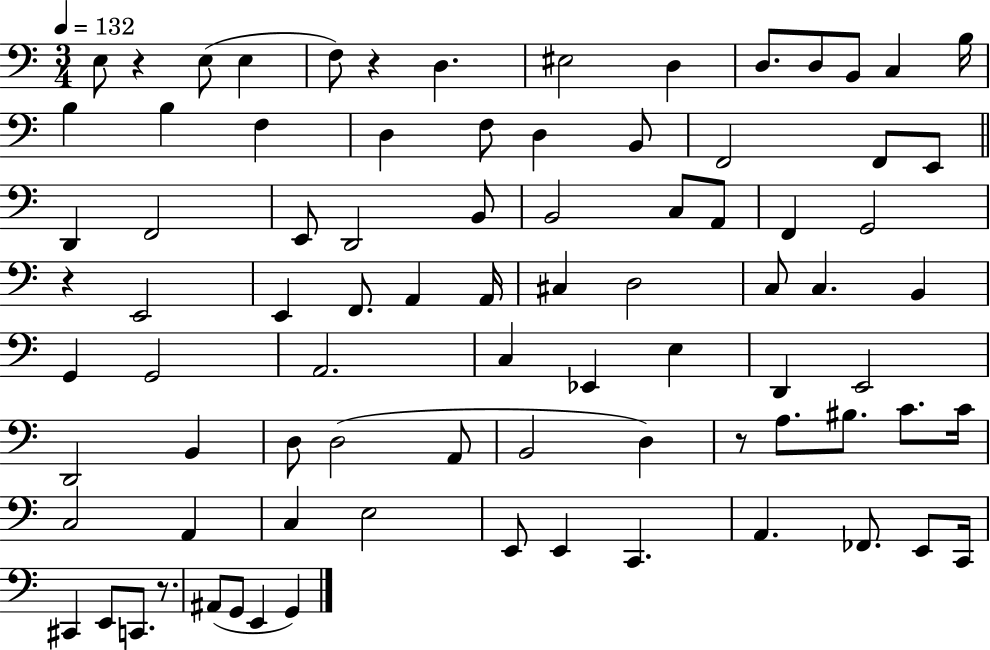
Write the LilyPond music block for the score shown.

{
  \clef bass
  \numericTimeSignature
  \time 3/4
  \key c \major
  \tempo 4 = 132
  e8 r4 e8( e4 | f8) r4 d4. | eis2 d4 | d8. d8 b,8 c4 b16 | \break b4 b4 f4 | d4 f8 d4 b,8 | f,2 f,8 e,8 | \bar "||" \break \key c \major d,4 f,2 | e,8 d,2 b,8 | b,2 c8 a,8 | f,4 g,2 | \break r4 e,2 | e,4 f,8. a,4 a,16 | cis4 d2 | c8 c4. b,4 | \break g,4 g,2 | a,2. | c4 ees,4 e4 | d,4 e,2 | \break d,2 b,4 | d8 d2( a,8 | b,2 d4) | r8 a8. bis8. c'8. c'16 | \break c2 a,4 | c4 e2 | e,8 e,4 c,4. | a,4. fes,8. e,8 c,16 | \break cis,4 e,8 c,8. r8. | ais,8( g,8 e,4 g,4) | \bar "|."
}